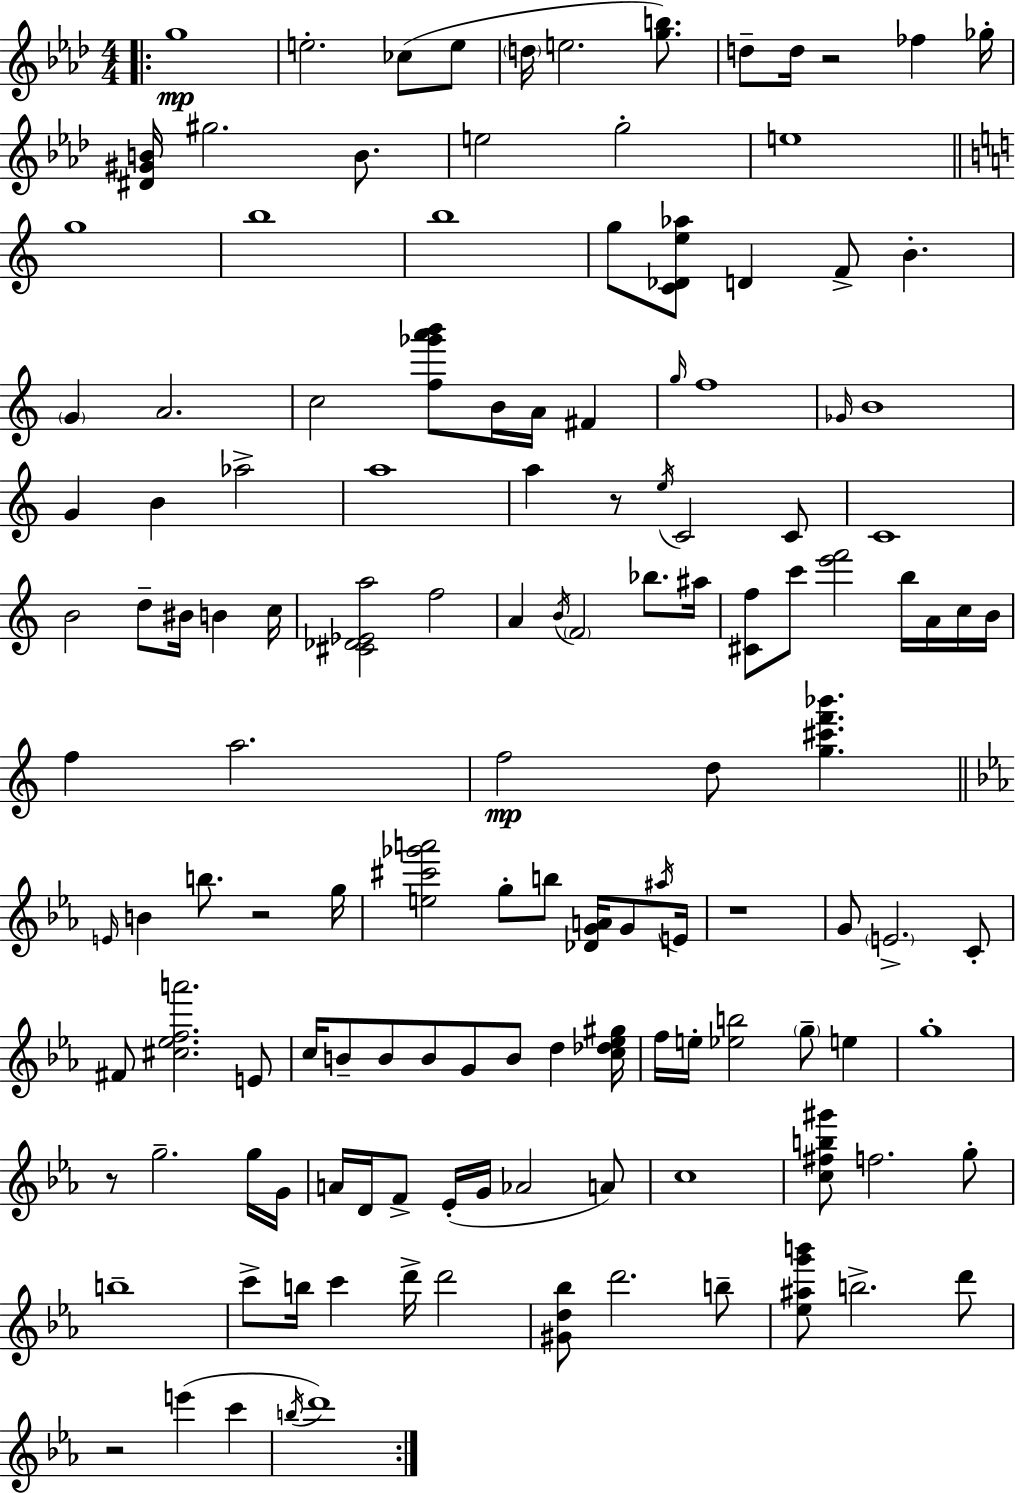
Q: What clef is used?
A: treble